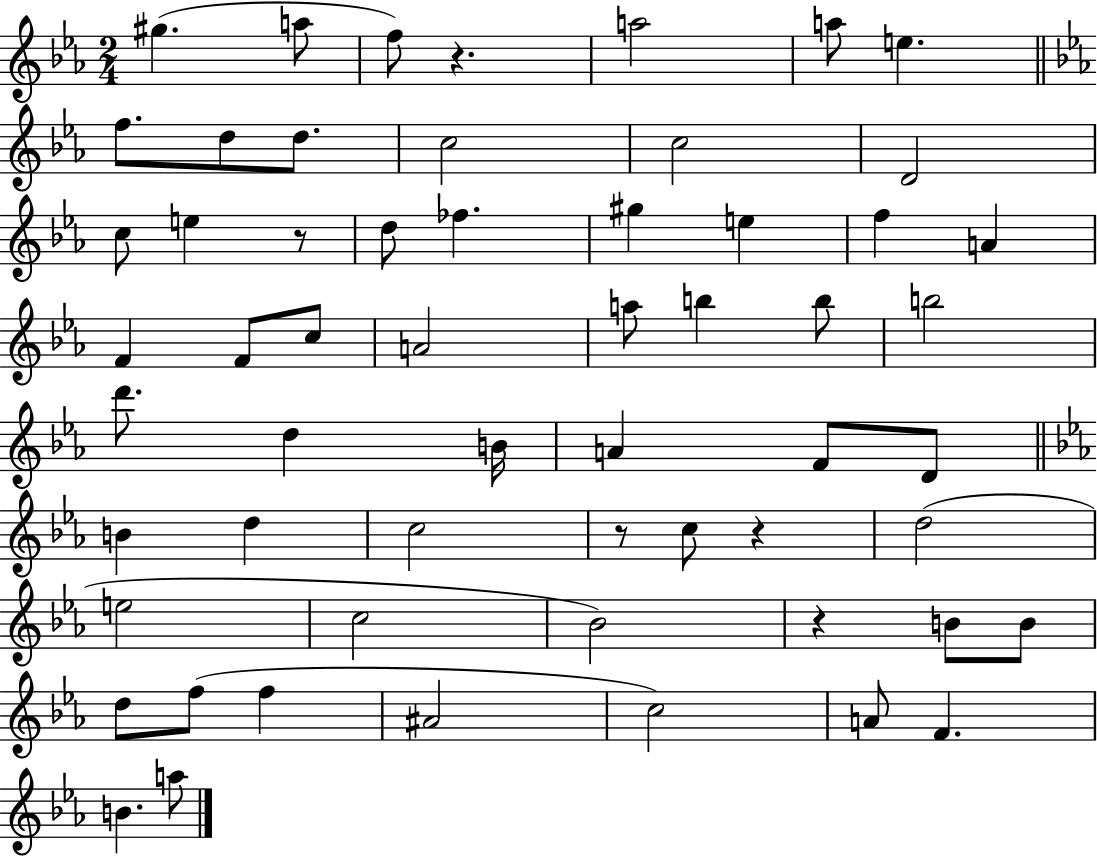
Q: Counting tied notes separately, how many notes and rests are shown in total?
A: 58